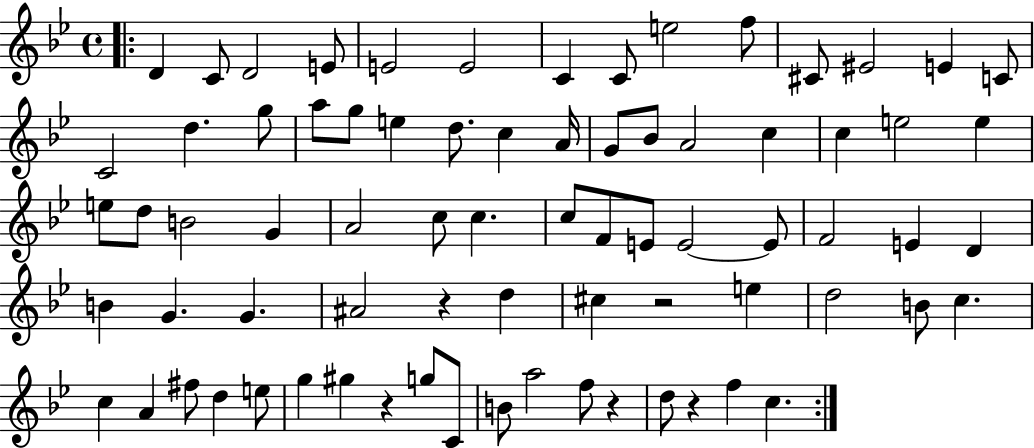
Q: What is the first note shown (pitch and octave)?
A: D4